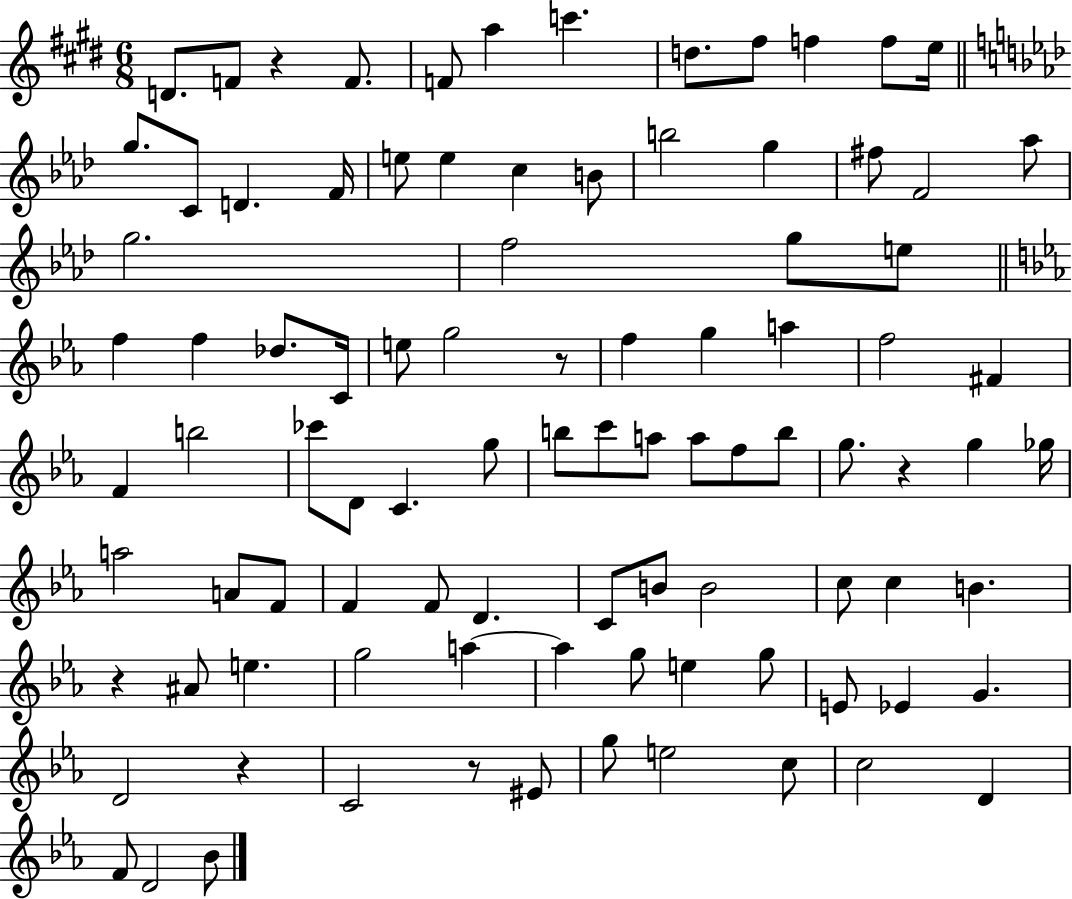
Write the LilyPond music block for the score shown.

{
  \clef treble
  \numericTimeSignature
  \time 6/8
  \key e \major
  d'8. f'8 r4 f'8. | f'8 a''4 c'''4. | d''8. fis''8 f''4 f''8 e''16 | \bar "||" \break \key f \minor g''8. c'8 d'4. f'16 | e''8 e''4 c''4 b'8 | b''2 g''4 | fis''8 f'2 aes''8 | \break g''2. | f''2 g''8 e''8 | \bar "||" \break \key ees \major f''4 f''4 des''8. c'16 | e''8 g''2 r8 | f''4 g''4 a''4 | f''2 fis'4 | \break f'4 b''2 | ces'''8 d'8 c'4. g''8 | b''8 c'''8 a''8 a''8 f''8 b''8 | g''8. r4 g''4 ges''16 | \break a''2 a'8 f'8 | f'4 f'8 d'4. | c'8 b'8 b'2 | c''8 c''4 b'4. | \break r4 ais'8 e''4. | g''2 a''4~ | a''4 g''8 e''4 g''8 | e'8 ees'4 g'4. | \break d'2 r4 | c'2 r8 eis'8 | g''8 e''2 c''8 | c''2 d'4 | \break f'8 d'2 bes'8 | \bar "|."
}